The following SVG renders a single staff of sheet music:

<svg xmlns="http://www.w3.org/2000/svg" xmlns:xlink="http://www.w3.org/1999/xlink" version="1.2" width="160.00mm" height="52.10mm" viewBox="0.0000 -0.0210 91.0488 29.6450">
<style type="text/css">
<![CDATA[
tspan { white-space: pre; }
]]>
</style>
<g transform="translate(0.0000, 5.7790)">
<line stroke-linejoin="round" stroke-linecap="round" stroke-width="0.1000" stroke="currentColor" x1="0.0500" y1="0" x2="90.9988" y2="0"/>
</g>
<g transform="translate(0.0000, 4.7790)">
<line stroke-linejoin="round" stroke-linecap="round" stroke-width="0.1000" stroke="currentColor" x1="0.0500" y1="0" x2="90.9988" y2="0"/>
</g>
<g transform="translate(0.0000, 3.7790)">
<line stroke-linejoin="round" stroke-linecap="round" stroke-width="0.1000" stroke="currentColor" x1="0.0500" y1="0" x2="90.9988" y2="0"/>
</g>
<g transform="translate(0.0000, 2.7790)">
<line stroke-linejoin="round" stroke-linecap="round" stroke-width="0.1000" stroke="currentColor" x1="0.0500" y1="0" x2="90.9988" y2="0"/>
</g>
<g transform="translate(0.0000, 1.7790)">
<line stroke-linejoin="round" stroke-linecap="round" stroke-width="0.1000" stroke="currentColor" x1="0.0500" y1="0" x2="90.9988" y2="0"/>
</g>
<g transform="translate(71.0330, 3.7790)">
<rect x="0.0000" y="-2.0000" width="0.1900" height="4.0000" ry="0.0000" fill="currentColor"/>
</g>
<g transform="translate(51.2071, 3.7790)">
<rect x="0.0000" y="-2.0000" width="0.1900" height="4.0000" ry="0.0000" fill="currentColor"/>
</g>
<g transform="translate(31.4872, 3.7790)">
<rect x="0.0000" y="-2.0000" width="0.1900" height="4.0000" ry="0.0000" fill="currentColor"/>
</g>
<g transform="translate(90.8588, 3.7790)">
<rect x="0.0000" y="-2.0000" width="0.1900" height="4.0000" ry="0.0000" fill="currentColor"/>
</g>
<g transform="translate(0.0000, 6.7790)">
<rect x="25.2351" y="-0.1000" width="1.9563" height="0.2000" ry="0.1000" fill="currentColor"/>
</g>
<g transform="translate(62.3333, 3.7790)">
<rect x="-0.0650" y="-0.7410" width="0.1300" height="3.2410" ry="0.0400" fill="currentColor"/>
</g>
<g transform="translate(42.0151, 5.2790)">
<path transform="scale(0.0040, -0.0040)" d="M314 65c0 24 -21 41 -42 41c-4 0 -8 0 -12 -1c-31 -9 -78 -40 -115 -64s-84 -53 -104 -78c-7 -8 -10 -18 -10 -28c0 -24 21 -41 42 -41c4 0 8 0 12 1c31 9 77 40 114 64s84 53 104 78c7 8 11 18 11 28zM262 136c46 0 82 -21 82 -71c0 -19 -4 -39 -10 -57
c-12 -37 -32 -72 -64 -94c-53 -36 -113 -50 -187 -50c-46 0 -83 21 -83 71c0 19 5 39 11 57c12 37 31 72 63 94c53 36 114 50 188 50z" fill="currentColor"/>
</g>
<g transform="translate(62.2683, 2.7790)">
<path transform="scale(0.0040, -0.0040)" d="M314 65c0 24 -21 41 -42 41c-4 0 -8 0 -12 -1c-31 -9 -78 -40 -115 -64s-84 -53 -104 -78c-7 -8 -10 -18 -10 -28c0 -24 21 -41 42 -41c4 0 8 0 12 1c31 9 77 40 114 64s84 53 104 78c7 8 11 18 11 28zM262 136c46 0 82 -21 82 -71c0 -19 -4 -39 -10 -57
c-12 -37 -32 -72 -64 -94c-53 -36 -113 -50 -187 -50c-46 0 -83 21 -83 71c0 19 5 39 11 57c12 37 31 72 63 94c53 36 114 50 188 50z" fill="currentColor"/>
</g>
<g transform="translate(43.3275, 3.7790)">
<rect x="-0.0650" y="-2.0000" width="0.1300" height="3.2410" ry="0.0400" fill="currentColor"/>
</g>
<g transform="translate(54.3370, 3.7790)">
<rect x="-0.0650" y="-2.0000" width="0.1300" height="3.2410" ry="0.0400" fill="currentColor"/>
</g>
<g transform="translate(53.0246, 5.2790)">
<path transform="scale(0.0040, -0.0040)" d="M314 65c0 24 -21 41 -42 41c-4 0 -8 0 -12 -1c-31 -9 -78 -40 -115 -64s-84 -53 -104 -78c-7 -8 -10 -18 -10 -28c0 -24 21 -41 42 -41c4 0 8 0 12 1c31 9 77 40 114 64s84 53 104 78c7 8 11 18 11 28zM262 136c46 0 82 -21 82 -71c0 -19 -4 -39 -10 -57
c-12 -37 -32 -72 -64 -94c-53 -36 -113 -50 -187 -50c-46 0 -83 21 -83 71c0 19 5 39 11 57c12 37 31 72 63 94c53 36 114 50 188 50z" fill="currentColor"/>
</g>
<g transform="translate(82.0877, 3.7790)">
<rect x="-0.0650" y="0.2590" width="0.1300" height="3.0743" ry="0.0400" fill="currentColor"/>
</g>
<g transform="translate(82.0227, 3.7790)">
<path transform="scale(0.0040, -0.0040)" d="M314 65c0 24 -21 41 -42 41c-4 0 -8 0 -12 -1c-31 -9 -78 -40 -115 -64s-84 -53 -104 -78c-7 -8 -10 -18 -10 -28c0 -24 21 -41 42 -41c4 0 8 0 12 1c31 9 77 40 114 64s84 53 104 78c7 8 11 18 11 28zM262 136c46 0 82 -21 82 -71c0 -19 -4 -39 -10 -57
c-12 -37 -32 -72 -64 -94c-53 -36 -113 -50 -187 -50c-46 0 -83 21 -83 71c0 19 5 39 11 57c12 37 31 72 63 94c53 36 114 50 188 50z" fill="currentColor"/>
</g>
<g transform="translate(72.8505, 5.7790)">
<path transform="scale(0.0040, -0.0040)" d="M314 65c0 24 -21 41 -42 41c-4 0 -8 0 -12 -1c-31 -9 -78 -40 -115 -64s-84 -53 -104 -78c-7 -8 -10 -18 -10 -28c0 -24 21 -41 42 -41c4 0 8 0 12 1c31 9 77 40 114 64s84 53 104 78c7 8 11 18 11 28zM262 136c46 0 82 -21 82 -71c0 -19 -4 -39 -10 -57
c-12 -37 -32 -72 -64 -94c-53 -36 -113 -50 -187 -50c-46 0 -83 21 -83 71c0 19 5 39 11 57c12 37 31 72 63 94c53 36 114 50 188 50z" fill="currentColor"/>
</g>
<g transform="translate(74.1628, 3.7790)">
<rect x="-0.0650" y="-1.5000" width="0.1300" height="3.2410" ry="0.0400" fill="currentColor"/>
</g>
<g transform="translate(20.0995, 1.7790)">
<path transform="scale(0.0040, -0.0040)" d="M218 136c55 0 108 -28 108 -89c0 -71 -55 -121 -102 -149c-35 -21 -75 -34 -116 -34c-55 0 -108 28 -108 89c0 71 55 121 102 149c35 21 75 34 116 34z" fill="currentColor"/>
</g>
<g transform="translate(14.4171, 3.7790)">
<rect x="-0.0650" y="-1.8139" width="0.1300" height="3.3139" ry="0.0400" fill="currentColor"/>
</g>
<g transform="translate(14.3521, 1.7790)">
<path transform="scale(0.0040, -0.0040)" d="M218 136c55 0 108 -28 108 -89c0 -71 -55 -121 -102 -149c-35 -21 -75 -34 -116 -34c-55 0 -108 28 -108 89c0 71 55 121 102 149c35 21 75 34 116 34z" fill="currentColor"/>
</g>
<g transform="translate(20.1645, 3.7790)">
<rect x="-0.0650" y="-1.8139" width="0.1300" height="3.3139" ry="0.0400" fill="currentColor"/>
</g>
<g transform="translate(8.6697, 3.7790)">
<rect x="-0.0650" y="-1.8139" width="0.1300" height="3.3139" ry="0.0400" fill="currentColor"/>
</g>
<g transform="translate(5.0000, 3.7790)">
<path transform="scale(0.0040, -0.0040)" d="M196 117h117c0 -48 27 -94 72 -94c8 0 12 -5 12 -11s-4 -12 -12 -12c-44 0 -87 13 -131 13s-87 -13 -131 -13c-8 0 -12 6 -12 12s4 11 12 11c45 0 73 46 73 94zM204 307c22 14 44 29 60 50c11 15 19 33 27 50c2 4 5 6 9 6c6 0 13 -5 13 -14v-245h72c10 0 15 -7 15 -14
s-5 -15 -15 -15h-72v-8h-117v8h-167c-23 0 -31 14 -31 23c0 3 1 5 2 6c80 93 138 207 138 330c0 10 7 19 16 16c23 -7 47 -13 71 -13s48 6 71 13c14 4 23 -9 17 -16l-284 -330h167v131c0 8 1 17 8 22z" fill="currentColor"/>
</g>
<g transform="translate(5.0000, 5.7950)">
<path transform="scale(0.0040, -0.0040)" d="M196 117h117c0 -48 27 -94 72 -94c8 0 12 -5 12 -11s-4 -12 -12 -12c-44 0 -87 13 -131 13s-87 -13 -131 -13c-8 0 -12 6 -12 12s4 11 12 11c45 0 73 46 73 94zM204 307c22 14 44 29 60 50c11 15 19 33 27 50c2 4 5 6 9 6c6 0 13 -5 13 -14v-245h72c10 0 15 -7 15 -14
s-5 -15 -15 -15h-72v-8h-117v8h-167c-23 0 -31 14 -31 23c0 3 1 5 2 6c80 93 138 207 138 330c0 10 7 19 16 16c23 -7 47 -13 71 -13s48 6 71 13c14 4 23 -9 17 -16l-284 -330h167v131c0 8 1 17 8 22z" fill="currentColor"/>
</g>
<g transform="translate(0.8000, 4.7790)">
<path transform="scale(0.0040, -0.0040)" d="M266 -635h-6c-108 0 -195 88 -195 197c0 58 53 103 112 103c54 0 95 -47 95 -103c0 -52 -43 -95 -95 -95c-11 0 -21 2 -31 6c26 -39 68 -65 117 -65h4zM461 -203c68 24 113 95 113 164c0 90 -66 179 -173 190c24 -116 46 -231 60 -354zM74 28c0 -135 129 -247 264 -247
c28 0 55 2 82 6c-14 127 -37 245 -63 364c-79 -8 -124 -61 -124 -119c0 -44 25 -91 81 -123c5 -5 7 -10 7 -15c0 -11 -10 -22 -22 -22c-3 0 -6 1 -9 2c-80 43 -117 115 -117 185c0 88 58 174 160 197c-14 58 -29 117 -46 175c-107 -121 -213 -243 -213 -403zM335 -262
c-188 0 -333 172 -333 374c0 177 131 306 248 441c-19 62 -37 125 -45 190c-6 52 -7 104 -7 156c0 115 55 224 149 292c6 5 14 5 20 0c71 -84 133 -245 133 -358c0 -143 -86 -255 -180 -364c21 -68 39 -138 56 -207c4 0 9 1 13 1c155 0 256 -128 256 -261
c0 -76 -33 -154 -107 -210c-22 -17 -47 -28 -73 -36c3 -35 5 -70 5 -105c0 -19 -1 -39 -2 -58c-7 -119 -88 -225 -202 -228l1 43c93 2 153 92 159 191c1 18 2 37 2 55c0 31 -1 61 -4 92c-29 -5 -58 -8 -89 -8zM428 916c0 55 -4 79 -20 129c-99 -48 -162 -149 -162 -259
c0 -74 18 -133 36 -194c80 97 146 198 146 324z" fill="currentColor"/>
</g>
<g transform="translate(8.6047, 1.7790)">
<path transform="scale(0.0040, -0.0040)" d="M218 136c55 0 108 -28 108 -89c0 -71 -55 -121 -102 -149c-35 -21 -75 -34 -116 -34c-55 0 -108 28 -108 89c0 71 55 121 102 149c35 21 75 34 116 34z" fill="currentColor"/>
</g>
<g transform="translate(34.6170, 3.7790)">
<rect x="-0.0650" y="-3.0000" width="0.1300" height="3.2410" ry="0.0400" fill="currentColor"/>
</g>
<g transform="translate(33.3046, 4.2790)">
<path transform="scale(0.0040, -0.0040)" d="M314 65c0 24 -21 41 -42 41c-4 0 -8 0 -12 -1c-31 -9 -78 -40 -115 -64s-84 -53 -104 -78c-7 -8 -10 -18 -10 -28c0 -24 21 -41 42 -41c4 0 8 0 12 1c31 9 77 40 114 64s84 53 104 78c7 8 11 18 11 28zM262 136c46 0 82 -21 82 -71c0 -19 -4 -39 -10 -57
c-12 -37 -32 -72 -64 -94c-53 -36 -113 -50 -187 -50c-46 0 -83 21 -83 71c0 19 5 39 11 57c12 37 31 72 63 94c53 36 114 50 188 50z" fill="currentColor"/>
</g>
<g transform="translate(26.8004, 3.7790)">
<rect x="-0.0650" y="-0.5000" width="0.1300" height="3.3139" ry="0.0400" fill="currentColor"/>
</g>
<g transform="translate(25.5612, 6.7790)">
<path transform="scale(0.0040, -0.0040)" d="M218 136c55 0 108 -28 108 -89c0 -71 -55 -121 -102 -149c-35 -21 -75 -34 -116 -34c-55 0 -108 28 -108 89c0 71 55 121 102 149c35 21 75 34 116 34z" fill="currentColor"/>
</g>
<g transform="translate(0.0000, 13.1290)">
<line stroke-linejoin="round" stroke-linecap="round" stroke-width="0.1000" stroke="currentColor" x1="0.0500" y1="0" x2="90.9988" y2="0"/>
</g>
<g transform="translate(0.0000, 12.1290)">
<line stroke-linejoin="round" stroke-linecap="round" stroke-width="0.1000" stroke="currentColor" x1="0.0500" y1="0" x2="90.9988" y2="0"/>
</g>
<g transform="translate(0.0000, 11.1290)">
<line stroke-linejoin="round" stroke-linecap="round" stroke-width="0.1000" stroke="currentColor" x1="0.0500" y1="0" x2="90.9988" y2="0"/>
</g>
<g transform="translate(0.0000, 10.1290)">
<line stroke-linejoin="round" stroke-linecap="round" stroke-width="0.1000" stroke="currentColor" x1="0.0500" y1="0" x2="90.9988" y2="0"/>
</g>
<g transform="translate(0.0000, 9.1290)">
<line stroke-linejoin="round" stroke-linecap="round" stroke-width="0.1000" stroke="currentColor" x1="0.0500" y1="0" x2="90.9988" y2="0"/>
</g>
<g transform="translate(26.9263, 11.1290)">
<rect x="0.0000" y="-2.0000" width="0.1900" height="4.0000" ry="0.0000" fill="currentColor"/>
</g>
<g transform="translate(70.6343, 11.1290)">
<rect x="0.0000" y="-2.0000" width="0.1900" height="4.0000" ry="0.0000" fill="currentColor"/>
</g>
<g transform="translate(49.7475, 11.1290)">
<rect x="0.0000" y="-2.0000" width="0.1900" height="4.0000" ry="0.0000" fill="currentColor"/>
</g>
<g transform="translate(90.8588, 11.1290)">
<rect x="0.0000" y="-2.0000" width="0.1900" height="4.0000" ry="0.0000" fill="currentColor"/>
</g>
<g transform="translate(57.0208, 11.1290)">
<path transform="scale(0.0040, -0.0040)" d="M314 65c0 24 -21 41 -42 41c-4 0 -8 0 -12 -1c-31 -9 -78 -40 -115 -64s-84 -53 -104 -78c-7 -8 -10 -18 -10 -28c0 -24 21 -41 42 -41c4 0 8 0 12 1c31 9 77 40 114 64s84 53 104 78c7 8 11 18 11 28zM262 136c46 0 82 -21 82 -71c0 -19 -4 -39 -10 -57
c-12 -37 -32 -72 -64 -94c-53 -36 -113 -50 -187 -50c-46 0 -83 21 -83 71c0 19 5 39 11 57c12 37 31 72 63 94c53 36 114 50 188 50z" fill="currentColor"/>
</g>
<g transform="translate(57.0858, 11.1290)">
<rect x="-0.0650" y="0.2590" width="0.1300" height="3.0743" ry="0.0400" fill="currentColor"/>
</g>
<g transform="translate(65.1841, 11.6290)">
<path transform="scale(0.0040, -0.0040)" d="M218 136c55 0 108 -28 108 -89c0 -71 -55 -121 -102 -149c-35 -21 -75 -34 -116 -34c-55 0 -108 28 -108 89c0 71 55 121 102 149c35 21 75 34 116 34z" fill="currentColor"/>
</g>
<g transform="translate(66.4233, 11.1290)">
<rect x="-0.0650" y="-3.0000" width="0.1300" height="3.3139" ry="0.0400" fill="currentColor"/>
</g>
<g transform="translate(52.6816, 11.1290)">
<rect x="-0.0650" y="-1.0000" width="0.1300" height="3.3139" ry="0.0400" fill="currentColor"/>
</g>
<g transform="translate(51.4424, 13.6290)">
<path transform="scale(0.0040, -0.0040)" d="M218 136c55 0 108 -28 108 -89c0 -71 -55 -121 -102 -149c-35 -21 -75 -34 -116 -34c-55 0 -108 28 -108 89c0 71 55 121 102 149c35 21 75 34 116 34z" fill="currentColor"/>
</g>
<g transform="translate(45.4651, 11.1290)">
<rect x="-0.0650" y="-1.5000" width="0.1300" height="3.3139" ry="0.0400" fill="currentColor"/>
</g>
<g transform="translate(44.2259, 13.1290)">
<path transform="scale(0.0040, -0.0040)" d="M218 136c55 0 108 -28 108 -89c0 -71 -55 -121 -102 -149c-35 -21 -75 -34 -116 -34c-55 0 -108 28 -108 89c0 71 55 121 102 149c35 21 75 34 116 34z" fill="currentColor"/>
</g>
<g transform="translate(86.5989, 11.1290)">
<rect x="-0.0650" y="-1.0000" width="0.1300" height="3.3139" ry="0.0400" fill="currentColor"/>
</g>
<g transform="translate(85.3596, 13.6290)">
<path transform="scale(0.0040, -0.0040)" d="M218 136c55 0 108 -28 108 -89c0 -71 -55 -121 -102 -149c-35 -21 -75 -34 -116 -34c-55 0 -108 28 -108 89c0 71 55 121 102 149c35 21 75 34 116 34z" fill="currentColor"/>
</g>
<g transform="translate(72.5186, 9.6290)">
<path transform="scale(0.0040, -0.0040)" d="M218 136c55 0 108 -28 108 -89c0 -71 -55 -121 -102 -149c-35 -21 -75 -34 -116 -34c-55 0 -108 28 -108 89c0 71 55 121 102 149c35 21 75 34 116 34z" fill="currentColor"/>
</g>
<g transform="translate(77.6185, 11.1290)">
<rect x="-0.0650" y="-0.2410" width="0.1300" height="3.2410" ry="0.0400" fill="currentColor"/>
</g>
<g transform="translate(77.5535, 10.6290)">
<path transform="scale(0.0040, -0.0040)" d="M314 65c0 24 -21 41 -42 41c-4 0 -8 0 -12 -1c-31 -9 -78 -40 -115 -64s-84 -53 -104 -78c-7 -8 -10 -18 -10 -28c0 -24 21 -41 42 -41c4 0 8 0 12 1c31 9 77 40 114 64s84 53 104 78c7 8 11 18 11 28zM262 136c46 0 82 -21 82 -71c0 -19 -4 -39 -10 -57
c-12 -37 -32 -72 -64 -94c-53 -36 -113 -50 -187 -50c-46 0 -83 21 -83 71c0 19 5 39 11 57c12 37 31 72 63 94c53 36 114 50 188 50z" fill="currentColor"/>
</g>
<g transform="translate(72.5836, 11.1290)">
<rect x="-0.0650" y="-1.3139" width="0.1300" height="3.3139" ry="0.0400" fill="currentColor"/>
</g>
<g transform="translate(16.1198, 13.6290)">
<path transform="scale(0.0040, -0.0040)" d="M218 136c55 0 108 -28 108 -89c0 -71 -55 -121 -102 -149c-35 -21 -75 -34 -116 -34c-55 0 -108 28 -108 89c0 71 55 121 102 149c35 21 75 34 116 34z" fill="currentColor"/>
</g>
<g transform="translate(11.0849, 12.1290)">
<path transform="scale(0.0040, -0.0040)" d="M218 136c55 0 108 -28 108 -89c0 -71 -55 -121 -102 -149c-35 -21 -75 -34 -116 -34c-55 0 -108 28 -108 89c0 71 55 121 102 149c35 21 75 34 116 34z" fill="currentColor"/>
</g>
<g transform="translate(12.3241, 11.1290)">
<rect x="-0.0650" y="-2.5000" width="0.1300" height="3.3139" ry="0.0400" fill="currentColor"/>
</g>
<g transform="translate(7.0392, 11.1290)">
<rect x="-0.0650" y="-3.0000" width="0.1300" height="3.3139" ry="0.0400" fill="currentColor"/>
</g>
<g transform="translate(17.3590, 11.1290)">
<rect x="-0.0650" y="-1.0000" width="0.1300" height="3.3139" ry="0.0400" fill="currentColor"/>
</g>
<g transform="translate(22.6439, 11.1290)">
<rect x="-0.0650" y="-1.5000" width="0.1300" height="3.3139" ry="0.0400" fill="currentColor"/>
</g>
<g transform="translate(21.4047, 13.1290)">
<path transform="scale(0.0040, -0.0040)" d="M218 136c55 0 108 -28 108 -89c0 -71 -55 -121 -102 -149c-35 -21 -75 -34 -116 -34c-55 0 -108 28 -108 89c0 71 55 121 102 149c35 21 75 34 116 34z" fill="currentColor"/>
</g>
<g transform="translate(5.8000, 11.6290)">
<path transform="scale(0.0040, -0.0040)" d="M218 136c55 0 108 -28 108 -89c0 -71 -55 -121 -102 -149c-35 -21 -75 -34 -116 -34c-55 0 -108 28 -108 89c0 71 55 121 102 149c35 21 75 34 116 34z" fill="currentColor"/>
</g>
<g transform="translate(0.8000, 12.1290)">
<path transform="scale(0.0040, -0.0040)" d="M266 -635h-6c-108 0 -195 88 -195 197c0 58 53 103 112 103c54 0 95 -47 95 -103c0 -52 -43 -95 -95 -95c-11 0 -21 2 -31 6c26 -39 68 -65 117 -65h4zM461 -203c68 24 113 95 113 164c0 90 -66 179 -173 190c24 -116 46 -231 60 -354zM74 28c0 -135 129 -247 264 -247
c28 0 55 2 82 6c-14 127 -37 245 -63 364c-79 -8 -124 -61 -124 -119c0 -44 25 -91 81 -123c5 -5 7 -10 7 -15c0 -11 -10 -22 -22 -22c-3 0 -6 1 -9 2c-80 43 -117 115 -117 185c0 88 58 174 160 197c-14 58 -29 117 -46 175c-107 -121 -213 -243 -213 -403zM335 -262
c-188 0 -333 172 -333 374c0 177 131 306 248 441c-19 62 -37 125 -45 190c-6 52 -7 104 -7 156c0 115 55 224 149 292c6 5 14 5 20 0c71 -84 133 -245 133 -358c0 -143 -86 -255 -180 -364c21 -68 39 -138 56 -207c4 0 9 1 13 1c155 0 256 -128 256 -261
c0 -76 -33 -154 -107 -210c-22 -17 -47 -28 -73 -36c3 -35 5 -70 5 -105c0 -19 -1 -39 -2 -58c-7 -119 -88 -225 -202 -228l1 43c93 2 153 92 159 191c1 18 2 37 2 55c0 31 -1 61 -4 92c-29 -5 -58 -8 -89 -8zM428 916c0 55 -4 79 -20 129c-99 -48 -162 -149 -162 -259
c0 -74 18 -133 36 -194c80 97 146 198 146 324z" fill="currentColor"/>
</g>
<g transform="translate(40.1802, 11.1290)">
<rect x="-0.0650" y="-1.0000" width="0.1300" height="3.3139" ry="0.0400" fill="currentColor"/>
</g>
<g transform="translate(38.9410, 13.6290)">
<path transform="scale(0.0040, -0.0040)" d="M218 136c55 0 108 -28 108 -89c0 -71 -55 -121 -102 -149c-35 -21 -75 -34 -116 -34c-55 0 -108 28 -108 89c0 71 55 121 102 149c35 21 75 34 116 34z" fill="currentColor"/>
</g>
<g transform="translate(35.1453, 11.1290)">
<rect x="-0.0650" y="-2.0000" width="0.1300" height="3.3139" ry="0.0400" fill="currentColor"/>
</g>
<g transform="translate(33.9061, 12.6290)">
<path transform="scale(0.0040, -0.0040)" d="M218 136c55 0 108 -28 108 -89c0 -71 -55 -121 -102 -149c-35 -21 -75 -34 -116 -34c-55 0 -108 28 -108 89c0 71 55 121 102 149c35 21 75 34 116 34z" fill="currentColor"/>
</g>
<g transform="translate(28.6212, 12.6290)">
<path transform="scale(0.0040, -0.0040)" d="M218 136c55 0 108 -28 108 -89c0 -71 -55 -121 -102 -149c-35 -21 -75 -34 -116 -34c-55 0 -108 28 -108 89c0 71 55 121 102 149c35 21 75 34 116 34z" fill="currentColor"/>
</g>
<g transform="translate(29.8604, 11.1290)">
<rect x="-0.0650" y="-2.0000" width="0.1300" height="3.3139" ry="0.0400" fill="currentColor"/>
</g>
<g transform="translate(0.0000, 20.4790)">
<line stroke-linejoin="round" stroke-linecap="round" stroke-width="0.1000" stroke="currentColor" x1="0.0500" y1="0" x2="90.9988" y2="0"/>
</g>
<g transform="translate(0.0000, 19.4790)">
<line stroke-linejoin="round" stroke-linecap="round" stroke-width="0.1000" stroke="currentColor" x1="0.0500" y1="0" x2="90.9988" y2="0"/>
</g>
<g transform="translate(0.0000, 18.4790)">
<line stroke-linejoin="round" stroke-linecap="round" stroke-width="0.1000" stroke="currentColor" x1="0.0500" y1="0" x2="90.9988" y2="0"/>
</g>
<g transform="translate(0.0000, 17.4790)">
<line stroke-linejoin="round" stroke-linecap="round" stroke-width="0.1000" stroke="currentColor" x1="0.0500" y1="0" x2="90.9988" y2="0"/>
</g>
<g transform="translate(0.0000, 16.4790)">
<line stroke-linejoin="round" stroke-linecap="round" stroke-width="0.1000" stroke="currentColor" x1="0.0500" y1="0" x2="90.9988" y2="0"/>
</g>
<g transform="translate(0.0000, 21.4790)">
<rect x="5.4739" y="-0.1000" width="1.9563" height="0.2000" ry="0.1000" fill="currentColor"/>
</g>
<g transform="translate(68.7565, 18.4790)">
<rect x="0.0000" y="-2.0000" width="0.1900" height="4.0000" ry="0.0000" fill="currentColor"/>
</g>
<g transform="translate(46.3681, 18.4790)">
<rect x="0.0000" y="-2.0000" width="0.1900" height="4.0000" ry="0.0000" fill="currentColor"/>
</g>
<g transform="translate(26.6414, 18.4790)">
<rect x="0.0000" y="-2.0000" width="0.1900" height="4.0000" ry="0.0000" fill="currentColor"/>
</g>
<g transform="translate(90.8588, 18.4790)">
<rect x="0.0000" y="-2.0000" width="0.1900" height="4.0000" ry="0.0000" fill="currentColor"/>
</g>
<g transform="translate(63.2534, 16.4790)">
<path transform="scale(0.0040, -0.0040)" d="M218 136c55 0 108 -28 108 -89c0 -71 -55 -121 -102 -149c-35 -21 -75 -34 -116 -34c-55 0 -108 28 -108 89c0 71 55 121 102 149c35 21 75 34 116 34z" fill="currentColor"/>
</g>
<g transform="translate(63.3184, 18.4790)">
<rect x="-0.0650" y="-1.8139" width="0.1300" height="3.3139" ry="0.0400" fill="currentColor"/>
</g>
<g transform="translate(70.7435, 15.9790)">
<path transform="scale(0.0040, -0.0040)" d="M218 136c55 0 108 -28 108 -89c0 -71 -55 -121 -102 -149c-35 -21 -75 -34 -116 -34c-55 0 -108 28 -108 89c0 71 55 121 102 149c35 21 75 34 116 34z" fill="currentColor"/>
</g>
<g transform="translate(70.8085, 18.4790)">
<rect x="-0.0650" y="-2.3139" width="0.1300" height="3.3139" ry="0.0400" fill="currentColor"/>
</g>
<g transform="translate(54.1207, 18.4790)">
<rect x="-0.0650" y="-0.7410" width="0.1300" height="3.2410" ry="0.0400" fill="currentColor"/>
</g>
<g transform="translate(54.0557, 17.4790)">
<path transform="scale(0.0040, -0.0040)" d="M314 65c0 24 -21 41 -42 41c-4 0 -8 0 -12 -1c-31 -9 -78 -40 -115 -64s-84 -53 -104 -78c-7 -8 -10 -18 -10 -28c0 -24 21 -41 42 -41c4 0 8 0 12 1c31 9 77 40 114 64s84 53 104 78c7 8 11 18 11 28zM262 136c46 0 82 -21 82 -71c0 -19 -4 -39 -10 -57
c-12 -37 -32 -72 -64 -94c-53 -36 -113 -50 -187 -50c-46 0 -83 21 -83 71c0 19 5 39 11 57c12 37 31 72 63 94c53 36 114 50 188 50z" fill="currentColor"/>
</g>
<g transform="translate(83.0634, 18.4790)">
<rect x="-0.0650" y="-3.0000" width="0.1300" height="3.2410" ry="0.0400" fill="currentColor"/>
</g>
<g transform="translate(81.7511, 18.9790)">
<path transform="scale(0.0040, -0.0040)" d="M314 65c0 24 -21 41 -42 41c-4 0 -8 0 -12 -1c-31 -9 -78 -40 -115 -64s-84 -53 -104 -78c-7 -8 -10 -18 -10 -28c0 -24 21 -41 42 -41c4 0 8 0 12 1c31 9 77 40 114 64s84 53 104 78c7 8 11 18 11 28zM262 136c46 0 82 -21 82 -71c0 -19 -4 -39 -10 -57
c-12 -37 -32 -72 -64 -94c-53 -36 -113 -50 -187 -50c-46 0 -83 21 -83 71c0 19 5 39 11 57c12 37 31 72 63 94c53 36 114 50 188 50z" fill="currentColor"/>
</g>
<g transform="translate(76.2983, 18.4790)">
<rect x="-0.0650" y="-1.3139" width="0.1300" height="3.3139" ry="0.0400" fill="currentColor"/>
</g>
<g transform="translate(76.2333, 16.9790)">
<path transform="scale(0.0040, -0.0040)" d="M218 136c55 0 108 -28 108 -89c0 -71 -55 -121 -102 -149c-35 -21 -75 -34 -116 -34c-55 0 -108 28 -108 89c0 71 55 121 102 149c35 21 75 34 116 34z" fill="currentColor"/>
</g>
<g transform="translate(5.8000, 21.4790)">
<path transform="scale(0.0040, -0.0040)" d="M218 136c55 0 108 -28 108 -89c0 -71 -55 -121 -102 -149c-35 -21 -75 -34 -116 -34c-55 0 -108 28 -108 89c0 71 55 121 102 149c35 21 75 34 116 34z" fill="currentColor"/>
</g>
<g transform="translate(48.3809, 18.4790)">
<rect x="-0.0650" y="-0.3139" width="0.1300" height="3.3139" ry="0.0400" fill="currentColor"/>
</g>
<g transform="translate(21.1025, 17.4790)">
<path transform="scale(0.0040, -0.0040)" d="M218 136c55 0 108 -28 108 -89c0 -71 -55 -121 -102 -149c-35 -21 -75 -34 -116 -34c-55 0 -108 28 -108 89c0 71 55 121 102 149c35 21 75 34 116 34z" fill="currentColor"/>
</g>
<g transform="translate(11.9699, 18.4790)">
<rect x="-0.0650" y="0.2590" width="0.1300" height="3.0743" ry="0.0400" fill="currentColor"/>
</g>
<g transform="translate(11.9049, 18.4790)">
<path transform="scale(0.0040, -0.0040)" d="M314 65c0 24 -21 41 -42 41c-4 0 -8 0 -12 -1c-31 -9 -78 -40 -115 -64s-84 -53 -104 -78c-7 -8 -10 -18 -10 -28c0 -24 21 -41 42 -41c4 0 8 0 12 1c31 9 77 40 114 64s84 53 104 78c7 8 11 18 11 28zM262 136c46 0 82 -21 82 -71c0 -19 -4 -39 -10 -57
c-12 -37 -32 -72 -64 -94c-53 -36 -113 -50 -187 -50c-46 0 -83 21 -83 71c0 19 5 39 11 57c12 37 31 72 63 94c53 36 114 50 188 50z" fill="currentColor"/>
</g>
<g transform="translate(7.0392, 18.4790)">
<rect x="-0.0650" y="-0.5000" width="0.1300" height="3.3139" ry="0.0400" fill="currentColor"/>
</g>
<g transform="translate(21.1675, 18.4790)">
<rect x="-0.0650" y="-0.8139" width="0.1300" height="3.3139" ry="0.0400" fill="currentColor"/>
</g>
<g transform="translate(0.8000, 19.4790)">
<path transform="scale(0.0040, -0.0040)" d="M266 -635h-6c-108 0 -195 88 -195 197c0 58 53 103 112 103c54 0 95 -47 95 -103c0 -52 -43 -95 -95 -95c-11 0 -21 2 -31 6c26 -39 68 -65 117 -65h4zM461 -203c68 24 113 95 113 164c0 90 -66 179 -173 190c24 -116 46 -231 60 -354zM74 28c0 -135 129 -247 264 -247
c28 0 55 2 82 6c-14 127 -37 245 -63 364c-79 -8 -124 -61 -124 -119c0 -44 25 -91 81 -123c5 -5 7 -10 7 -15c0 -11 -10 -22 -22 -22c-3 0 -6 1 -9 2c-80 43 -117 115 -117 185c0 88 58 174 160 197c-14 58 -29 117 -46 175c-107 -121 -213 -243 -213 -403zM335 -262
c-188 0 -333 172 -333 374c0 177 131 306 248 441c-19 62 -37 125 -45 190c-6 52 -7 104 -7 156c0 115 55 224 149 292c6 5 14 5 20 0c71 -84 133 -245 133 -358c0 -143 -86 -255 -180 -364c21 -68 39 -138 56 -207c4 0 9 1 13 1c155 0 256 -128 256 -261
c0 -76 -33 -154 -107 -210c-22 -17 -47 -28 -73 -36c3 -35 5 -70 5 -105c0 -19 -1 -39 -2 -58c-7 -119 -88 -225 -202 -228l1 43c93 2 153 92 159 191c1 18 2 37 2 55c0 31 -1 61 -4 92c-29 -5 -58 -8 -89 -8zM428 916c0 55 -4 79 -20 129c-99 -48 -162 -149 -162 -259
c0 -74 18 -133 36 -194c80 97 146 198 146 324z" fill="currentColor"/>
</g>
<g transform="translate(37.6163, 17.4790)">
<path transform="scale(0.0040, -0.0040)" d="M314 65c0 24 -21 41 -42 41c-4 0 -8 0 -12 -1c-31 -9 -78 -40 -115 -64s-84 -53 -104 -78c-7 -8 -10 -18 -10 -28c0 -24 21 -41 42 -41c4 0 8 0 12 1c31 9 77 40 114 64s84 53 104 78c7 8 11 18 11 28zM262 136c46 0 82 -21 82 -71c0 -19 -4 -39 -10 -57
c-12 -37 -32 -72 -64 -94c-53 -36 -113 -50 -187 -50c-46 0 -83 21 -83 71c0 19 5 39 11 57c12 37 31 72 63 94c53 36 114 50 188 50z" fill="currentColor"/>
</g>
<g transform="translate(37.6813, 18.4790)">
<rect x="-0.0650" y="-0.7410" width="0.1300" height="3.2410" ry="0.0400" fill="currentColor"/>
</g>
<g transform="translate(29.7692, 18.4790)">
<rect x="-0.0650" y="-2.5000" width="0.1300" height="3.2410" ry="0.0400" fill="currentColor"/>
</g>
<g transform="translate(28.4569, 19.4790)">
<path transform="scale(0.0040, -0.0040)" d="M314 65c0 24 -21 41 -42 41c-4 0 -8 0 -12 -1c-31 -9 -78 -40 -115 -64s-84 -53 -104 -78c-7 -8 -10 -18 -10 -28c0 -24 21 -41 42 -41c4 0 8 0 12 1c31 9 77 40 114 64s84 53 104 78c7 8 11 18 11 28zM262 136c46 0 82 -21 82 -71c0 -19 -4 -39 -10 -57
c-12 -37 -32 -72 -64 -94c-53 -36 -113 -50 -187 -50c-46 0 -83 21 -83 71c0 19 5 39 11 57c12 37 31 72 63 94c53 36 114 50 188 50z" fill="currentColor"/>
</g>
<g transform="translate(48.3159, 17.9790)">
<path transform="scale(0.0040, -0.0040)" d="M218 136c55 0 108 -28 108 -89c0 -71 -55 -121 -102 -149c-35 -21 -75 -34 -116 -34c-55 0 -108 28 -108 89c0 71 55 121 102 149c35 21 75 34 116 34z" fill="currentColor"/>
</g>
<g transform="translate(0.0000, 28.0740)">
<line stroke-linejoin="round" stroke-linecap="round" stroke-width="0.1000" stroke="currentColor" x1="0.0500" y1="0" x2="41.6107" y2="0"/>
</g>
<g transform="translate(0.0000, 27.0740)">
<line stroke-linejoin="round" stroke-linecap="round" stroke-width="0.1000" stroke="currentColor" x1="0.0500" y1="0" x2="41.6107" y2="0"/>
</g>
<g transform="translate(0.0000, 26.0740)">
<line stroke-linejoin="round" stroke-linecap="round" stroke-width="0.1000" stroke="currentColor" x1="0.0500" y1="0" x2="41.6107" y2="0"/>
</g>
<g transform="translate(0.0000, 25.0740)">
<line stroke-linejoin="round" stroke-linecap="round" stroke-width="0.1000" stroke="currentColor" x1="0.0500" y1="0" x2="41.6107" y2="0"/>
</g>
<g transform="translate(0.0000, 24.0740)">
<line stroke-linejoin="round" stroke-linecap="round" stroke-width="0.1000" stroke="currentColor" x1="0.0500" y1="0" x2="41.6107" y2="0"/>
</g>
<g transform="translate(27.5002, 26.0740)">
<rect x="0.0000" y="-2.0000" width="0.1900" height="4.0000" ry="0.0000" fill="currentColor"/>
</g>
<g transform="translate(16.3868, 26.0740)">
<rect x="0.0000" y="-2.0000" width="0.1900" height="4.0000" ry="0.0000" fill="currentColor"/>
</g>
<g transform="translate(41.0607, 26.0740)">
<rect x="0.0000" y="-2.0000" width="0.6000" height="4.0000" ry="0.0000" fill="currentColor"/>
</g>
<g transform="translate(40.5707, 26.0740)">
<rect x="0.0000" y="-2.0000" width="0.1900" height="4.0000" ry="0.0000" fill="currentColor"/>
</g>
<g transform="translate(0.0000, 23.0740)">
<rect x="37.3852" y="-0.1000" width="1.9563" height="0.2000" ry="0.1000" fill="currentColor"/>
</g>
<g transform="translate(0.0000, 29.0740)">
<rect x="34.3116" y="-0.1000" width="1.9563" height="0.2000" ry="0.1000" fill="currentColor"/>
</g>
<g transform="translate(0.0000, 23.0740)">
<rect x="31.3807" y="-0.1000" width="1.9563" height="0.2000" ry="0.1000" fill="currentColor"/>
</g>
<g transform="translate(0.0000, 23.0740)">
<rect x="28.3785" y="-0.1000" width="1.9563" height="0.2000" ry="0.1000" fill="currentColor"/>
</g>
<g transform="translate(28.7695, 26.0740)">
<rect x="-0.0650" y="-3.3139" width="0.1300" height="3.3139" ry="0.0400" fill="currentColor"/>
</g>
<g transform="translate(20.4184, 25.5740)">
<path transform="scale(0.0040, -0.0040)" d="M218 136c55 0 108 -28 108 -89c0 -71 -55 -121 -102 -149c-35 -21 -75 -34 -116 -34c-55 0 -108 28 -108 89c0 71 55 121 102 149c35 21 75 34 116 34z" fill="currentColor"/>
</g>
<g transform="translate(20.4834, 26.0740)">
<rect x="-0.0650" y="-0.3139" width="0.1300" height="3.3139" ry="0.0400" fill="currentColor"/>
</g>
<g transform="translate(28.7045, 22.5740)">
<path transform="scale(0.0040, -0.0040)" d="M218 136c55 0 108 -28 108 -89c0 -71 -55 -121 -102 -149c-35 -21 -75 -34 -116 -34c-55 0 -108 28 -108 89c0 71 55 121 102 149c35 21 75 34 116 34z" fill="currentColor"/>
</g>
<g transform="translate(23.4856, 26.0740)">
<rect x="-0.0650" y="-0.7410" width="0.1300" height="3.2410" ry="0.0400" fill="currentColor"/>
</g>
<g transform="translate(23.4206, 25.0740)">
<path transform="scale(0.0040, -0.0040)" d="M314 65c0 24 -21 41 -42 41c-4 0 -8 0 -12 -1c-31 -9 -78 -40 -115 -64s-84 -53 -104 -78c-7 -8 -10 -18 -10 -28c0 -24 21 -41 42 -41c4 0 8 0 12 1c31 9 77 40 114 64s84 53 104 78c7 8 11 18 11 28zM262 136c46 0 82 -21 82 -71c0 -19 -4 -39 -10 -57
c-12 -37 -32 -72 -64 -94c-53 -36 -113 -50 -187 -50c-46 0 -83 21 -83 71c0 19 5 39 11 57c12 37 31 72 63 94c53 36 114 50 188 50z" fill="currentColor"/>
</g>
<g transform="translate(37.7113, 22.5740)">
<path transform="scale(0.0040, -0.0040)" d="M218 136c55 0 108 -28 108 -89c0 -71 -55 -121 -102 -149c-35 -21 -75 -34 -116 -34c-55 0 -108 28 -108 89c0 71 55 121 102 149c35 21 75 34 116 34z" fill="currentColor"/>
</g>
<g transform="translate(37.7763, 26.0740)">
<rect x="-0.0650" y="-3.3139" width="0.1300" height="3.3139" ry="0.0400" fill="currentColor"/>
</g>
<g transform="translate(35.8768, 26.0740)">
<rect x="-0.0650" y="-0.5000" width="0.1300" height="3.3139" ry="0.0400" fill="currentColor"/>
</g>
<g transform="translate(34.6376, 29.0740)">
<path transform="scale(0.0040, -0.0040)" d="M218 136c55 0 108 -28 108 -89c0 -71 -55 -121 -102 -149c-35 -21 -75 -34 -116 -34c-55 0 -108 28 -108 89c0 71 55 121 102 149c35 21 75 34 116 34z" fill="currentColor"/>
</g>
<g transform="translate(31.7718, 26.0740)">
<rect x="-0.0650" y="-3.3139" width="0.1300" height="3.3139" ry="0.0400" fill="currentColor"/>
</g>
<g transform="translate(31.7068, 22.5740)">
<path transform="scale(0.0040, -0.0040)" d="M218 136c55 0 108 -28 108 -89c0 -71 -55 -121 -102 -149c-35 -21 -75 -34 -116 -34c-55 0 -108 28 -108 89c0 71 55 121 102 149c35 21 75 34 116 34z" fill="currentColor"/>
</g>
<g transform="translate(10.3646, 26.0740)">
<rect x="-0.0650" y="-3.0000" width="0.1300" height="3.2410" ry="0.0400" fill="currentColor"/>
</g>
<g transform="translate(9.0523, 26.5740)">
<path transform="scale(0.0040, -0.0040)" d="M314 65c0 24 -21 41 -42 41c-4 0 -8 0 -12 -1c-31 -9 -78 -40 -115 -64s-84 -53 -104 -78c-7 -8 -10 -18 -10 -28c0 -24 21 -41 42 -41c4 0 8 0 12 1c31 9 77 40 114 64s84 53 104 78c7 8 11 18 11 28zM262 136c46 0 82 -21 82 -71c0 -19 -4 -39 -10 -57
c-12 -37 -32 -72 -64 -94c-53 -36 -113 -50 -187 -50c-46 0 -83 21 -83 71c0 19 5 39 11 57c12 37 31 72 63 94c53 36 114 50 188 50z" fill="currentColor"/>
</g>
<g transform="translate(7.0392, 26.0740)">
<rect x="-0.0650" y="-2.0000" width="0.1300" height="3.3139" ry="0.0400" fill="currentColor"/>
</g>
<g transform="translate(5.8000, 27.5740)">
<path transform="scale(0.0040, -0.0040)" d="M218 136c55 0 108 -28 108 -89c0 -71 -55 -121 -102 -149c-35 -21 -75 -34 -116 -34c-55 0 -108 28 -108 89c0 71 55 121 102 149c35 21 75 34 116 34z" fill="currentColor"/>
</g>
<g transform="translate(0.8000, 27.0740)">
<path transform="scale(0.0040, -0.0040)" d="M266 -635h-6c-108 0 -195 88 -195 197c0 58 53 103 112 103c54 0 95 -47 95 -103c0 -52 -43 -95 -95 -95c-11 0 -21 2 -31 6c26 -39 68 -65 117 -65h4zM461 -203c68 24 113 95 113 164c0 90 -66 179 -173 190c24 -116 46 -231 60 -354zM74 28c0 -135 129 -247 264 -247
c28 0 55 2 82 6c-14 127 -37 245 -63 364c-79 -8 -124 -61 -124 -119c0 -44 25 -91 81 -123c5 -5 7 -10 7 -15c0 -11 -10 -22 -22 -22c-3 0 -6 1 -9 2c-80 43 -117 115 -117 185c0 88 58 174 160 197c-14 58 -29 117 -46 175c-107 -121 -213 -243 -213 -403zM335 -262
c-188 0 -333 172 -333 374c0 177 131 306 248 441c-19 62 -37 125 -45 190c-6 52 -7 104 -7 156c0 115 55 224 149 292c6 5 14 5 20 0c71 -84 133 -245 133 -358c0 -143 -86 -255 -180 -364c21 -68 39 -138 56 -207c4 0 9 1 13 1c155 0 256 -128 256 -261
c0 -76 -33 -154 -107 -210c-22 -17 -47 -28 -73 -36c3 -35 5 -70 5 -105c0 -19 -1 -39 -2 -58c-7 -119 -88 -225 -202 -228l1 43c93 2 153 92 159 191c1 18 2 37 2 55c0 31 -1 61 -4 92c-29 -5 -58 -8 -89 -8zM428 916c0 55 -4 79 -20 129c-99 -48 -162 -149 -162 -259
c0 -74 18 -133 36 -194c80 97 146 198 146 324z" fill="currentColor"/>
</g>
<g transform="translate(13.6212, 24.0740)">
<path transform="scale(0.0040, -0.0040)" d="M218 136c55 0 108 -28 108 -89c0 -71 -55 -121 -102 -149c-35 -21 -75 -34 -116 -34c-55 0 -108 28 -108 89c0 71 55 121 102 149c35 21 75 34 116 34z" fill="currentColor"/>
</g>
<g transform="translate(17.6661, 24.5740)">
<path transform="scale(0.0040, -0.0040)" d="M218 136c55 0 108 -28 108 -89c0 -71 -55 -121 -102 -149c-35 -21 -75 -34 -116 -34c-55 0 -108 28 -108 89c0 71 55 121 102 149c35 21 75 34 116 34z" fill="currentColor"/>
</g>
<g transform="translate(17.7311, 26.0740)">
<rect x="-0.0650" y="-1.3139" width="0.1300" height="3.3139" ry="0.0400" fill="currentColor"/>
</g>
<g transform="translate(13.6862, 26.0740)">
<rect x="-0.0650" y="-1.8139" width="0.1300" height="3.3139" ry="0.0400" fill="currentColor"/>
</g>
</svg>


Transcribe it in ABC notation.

X:1
T:
M:4/4
L:1/8
K:C
f2 f2 f2 C2 | A4 F4 | F4 d4 | E4 B4 |
A2 G2 D2 E2 | F2 F2 D2 E2 | D2 B4 A2 | e2 c4 D2 |
C2 B4 d2 | G4 d4 | c2 d4 f2 | g2 e2 A4 |
F2 A4 f2 | e2 c2 d4 | b2 b2 C2 b2 |]